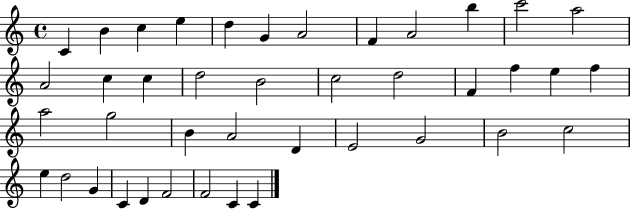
X:1
T:
M:C
L:1/8
K:C
C2 B2 c2 e2 | d2 G2 A4 | F2 A4 b2 | c'4 a4 |
A4 c2 c2 | d4 B4 | c4 d4 | F2 f2 e2 f2 |
a4 g4 | B2 A4 D2 | E4 G4 | B4 c4 |
e2 d4 G2 | C2 D2 F4 | F4 C2 C2 |]